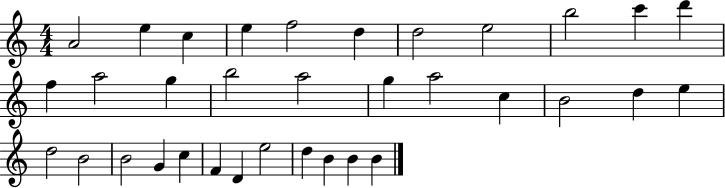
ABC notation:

X:1
T:
M:4/4
L:1/8
K:C
A4 e2 c2 | e2 f4 d2 | d4 e4 | b4 c'2 d'2 |
f2 a4 g2 | b4 a4 | g2 a4 c2 | B4 d2 e2 |
d4 B4 | B4 G2 c2 | F2 D2 e4 | d2 B2 B2 B2 |]